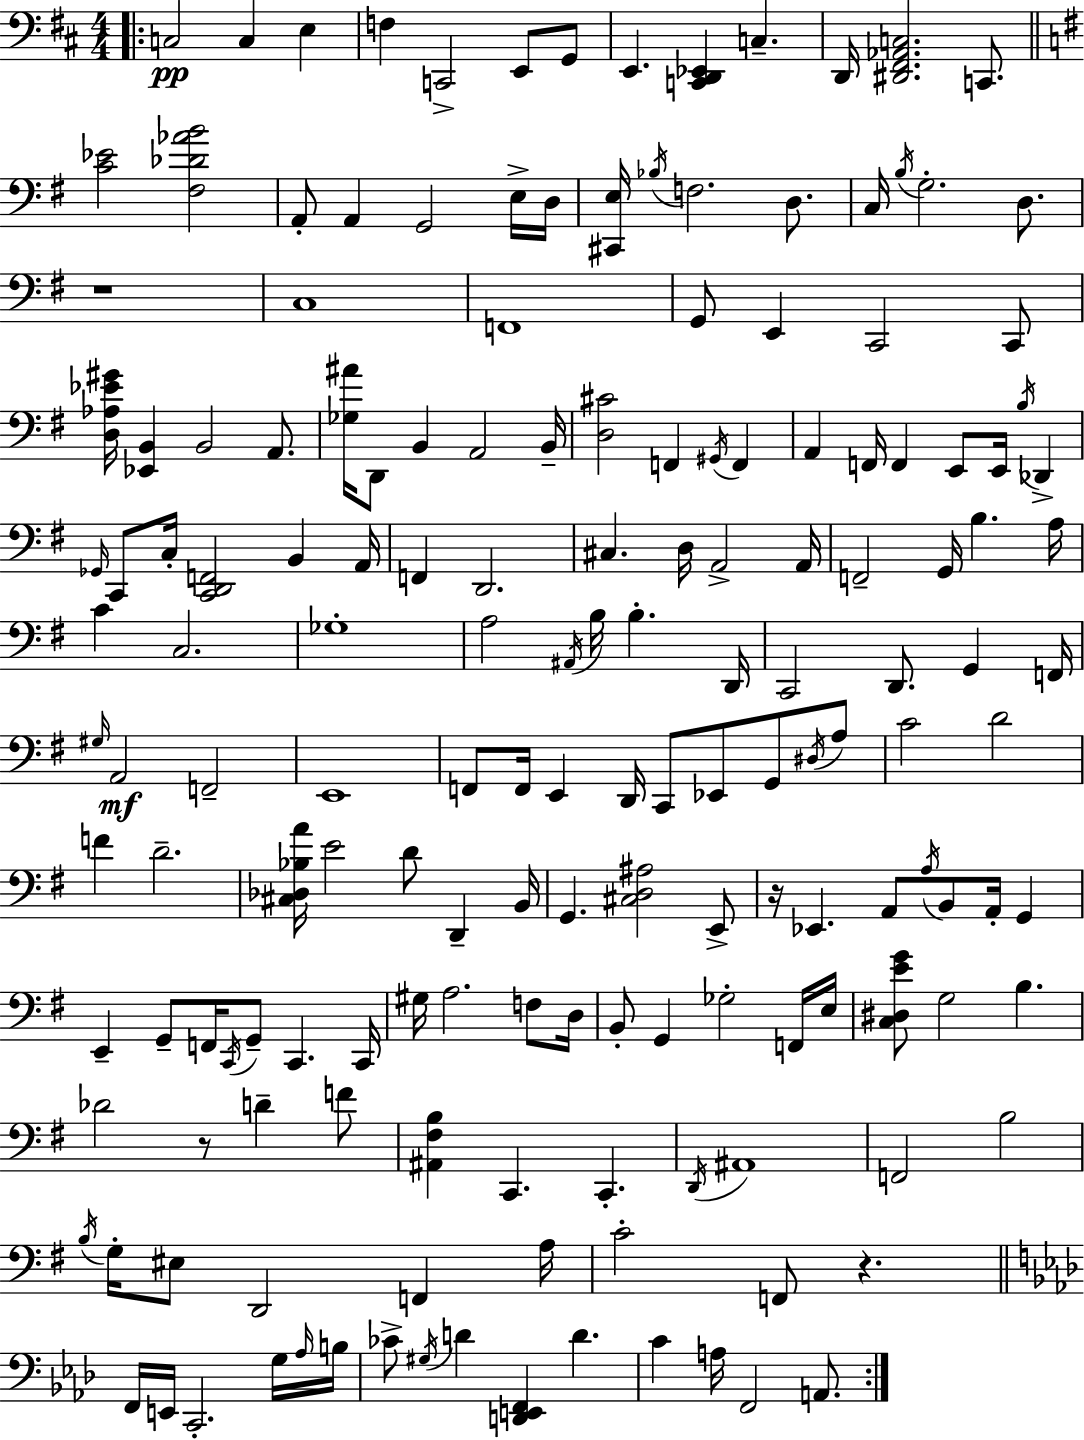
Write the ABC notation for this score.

X:1
T:
M:4/4
L:1/8
K:D clef=bass
|: !pp!=C,4 =C,2 E,2 | =F,2 !accent!=C,,4 E,, G,, | E,,3 [=C,,D,,_E,,]2 !tenuto!=C,3 | D,,/2 [^D,,F,,_A,,=C,]6 =C,,3/2 ||
K:G clef=bass
[C_E]4 [F,_D_AB]4 | .A,, A,,2 G,,4 !accent!E,/2 D,/2 | [^C,,E,]/2 {/_B,/2} =F,6 D,3/2 | C,/2 {/B,/2} .G,6 D,3/2 |
z8 | C,8 | =F,,8 | G,, E,,2 C,,4 C,, |
[D,_A,_E^G]/2 [_E,,B,,]2 B,,4 =A,,3/2 | [_G,^A]/2 D,, B,,2 =A,,4 !tenuto!B,,/2 | [D,^C]4 =F,,2 {/^G,,/2} =F,,2 | A,,2 =F,,/2 =F,,2 E,, E,,/2 {/B,/2} !accent!_D,,2 |
{_G,,/2} C,, .C,/2 [C,,D,,=F,,]4 B,,2 A,,/2 | =F,,2 D,,6 | ^C,3 D,/2 !accent!A,,4 A,,/2 | !tenuto!=F,,4 G,,/2 B,3 A,/2 |
C2 C,6 | ._G,8 | A,4 {/^A,,/2} B,/2 .B,3 D,,/2 | C,,4 D,,3/2 G,,2 =F,,/2 |
{^G,/2} !mf!A,,4 !tenuto!=F,,4 | E,,8 | =F,, =F,,/2 E,,2 D,,/2 C,, _E,, G,, {/^D,/2} A, | C4 D4 |
=F2 !tenuto!D6 | [^C,_D,_B,A]/2 E4 =D !tenuto!=D,,2 =B,,/2 | G,,3 [^C,D,^A,]4 !accent!E,, | z/2 _E,,3 A,, {/A,/2} B,, .A,,/2 G,,2 |
!tenuto!E,,2 !tenuto!G,, =F,,/2 {/C,,/2} !tenuto!G,, C,,3 C,,/2 | ^G,/2 A,6 =F, D,/2 | .B,, G,,2 ._G,4 =F,,/2 E,/2 | [C,^D,EG] G,4 B,3 |
_D4 z !tenuto!=D2 =F | [^A,,F,B,]2 C,,3 .C,,3 | {/D,,/2} ^A,,8 | =F,,4 B,4 |
{/B,/2} .G,/2 ^E, D,,4 =F,,2 A,/2 | .C4 =F,, z3 ||
K:Ab clef=bass
F,,/2 =E,,/2 .C,,6 G,/2 {A,/2} =B,/2 | !accent!_C {/^G,/2} =D2 [=D,,=E,,F,,]2 =D3 | C2 =A,/2 F,,4 =A,,3/2 :|